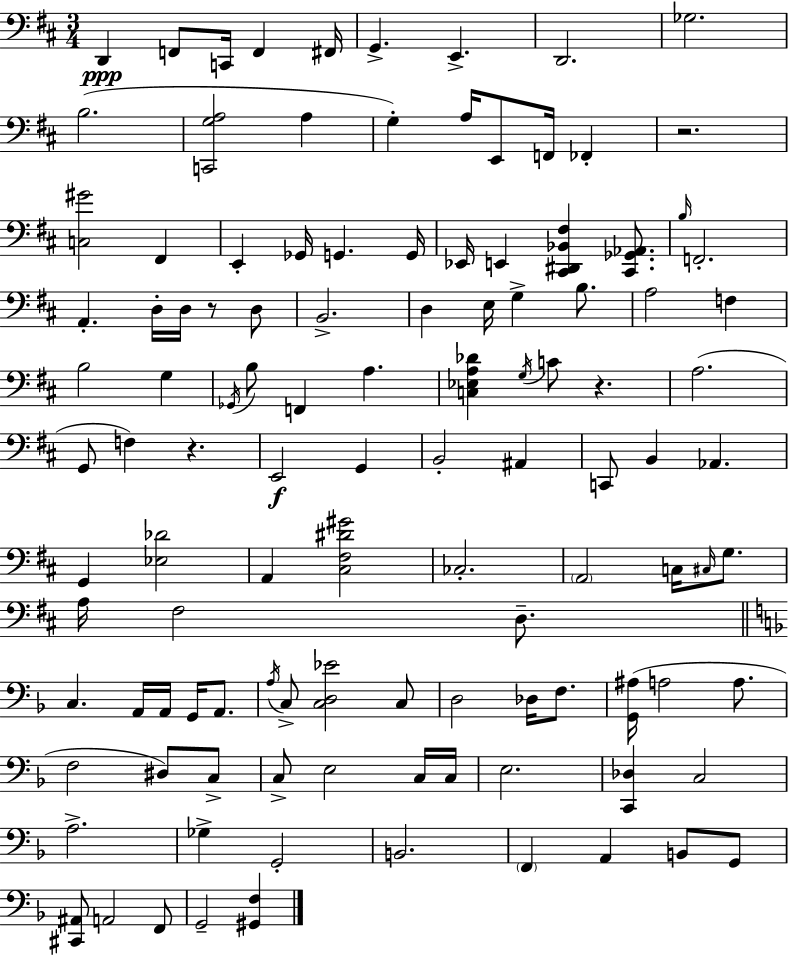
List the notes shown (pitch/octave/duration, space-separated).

D2/q F2/e C2/s F2/q F#2/s G2/q. E2/q. D2/h. Gb3/h. B3/h. [C2,G3,A3]/h A3/q G3/q A3/s E2/e F2/s Fb2/q R/h. [C3,G#4]/h F#2/q E2/q Gb2/s G2/q. G2/s Eb2/s E2/q [C#2,D#2,Bb2,F#3]/q [C#2,Gb2,Ab2]/e. {B3/s} F2/h. A2/q. D3/s D3/s R/e D3/e B2/h. D3/q E3/s G3/q B3/e. A3/h F3/q B3/h G3/q {Gb2/s} B3/e F2/q A3/q. [C3,Eb3,A3,Db4]/q {G3/s} C4/e R/q. A3/h. G2/e F3/q R/q. E2/h G2/q B2/h A#2/q C2/e B2/q Ab2/q. G2/q [Eb3,Db4]/h A2/q [C#3,F#3,D#4,G#4]/h Cb3/h. A2/h C3/s {C#3/s} G3/e. A3/s F#3/h D3/e. C3/q. A2/s A2/s G2/s A2/e. {A3/s} C3/e [C3,D3,Eb4]/h C3/e D3/h Db3/s F3/e. [G2,A#3]/s A3/h A3/e. F3/h D#3/e C3/e C3/e E3/h C3/s C3/s E3/h. [C2,Db3]/q C3/h A3/h. Gb3/q G2/h B2/h. F2/q A2/q B2/e G2/e [C#2,A#2]/e A2/h F2/e G2/h [G#2,F3]/q